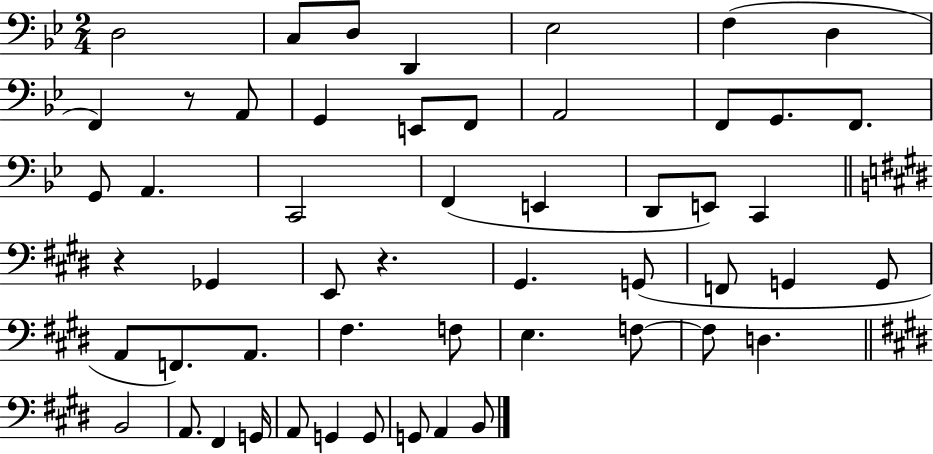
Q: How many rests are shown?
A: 3